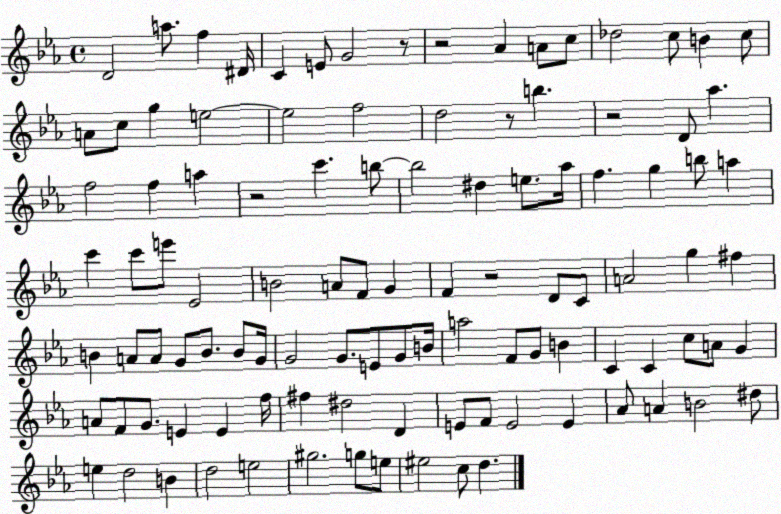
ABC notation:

X:1
T:
M:C
L:1/8
K:Eb
D4 =a3/2 f2 ^D/2 | C2 =E G4 z | z4 A2 =A c | _d4 c =B2 c |
=A c g2 =e4- | =e4 f4 | d4 z =b3 | z4 D a3 |
f4 f2 =a2 | z4 c'3 =b- | =b4 ^d2 =e3/2 a/2 | f3 g2 =b =a2 |
c'2 c' =e' _E4 | =B4 =A F G2 | F2 z4 D C | =A4 g2 ^f2 |
=B2 =A =A G =B3/2 =B G/2 | G4 G3/2 =E G =B/2 | =a4 F G =B2 | C2 C2 c =A G2 |
=A F G3/2 =E2 =E2 f/2 | ^f2 ^d4 =D2 | =E F =E4 =E2 | A =A2 =B4 ^d |
=e2 d4 =B2 | d4 =e4 | ^g6 =g =e | ^e4 c d3 |]